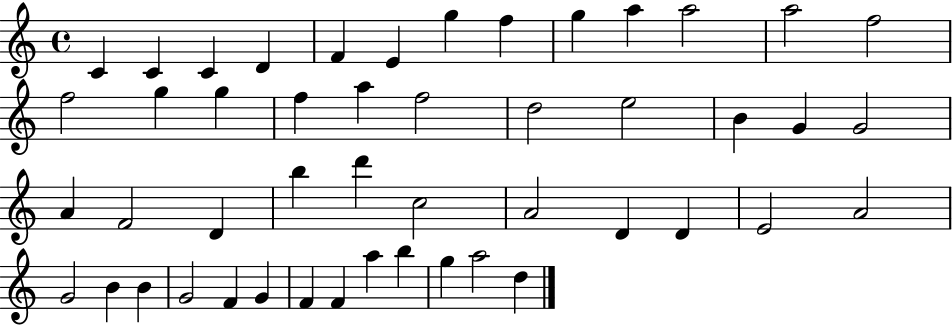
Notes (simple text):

C4/q C4/q C4/q D4/q F4/q E4/q G5/q F5/q G5/q A5/q A5/h A5/h F5/h F5/h G5/q G5/q F5/q A5/q F5/h D5/h E5/h B4/q G4/q G4/h A4/q F4/h D4/q B5/q D6/q C5/h A4/h D4/q D4/q E4/h A4/h G4/h B4/q B4/q G4/h F4/q G4/q F4/q F4/q A5/q B5/q G5/q A5/h D5/q